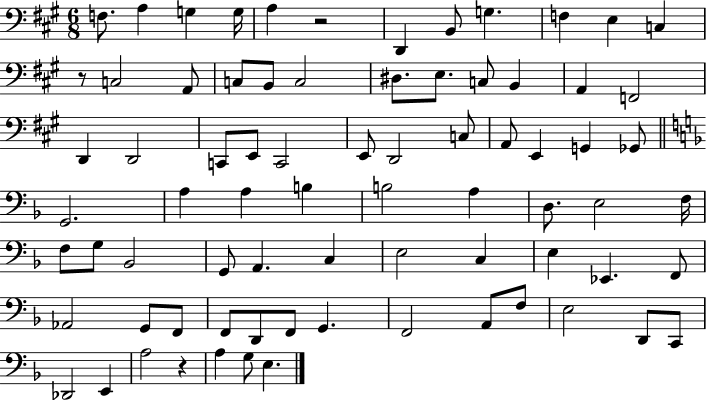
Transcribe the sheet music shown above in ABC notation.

X:1
T:
M:6/8
L:1/8
K:A clef=bass
=F,3/2 A,2 =G,2 =G,/2 | A,2 z4 | D,,2 B,, =G,3 | =F,2 E,2 =C,2 |
z =C,4 A,, | =C, B,, =C,4 | ^D,3/2 E,3/2 =C, B,,2 | A,,2 =F,,4 |
D,,2 D,,4 | =C,, E,, =C,,4 | E,, D,,4 =C, | A,, E,,2 =G,,2 _G,, ||
K:F clef=bass
G,,6 | A,2 A,2 =B,2 | =B,4 A,2 | D,3/2 E,4 F,/2 |
F, G, B,,4 | G,, A,,3 C,2 | E,4 C,2 | E,2 _E,,3 F,, |
_A,,4 G,, F,, | F,, D,, F,, G,,3 | F,,4 A,, F, | E,4 D,, C,, |
_D,,4 E,,2 | A,4 z2 | A,2 G, E,3 |]